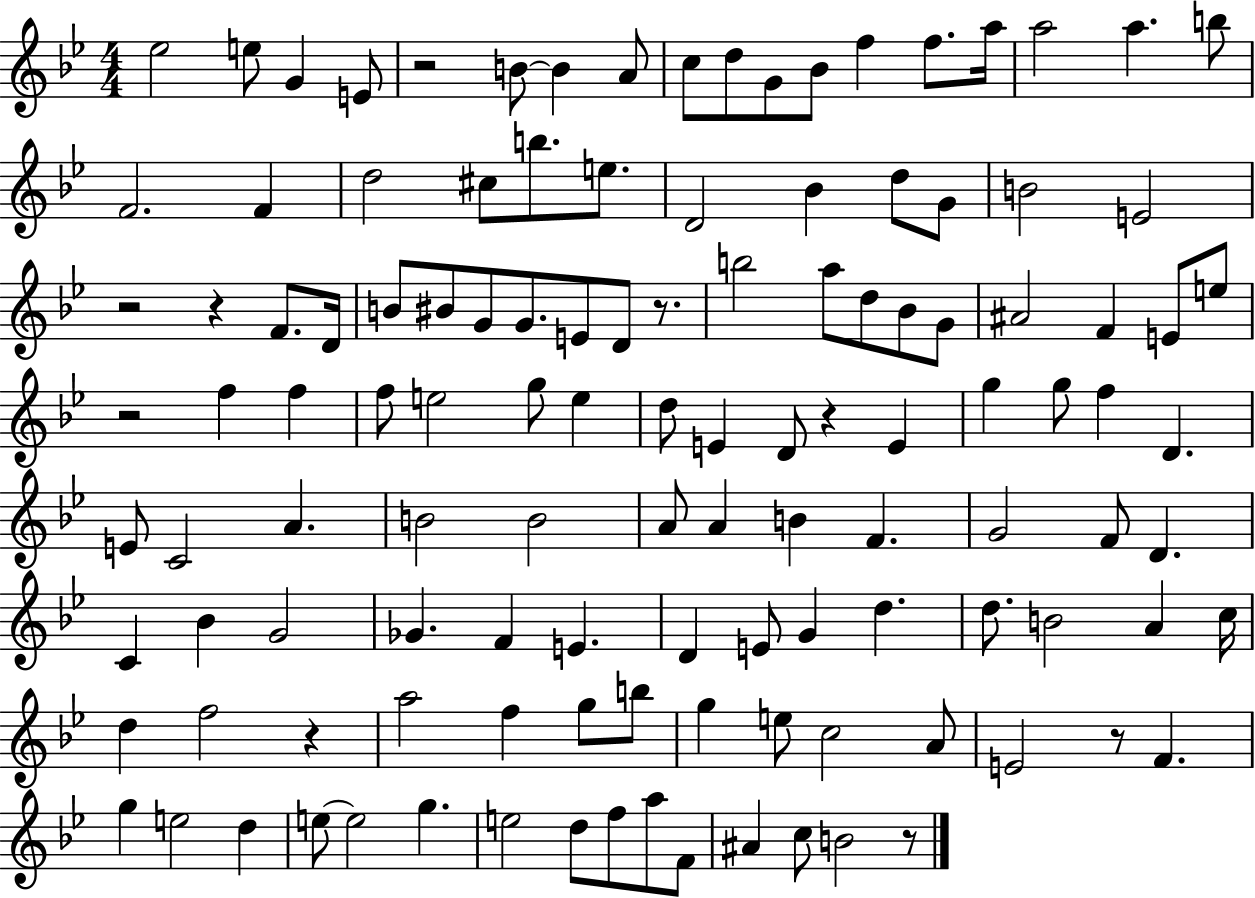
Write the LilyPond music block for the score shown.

{
  \clef treble
  \numericTimeSignature
  \time 4/4
  \key bes \major
  ees''2 e''8 g'4 e'8 | r2 b'8~ b'4 a'8 | c''8 d''8 g'8 bes'8 f''4 f''8. a''16 | a''2 a''4. b''8 | \break f'2. f'4 | d''2 cis''8 b''8. e''8. | d'2 bes'4 d''8 g'8 | b'2 e'2 | \break r2 r4 f'8. d'16 | b'8 bis'8 g'8 g'8. e'8 d'8 r8. | b''2 a''8 d''8 bes'8 g'8 | ais'2 f'4 e'8 e''8 | \break r2 f''4 f''4 | f''8 e''2 g''8 e''4 | d''8 e'4 d'8 r4 e'4 | g''4 g''8 f''4 d'4. | \break e'8 c'2 a'4. | b'2 b'2 | a'8 a'4 b'4 f'4. | g'2 f'8 d'4. | \break c'4 bes'4 g'2 | ges'4. f'4 e'4. | d'4 e'8 g'4 d''4. | d''8. b'2 a'4 c''16 | \break d''4 f''2 r4 | a''2 f''4 g''8 b''8 | g''4 e''8 c''2 a'8 | e'2 r8 f'4. | \break g''4 e''2 d''4 | e''8~ e''2 g''4. | e''2 d''8 f''8 a''8 f'8 | ais'4 c''8 b'2 r8 | \break \bar "|."
}